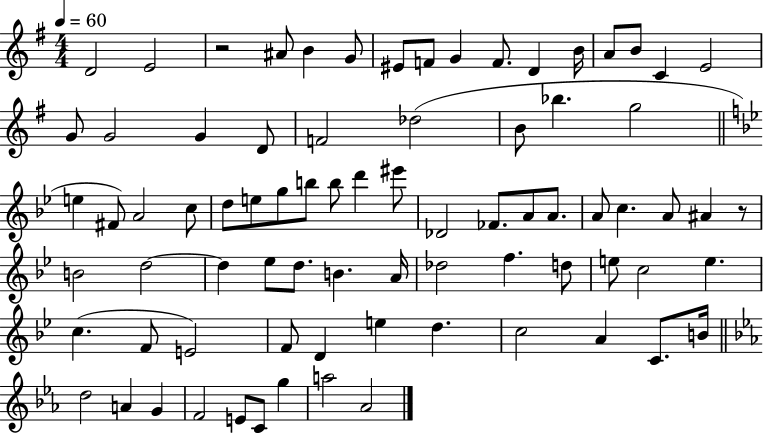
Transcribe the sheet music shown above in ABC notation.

X:1
T:
M:4/4
L:1/8
Q:1/4=60
K:G
D4 E4 | z4 ^A B2 G | ^E =F G2 =F3/2 D2 B/2 | A B C2 E4 |
G G4 G2 D | =F4 (_d4 | B _b3 g4 ||
K:Gm
=e2 ^F) A4 c | d =e g =b =b d'2 ^e' | _D4 _F3/2 A A3/2 | A c3 A ^A2 z |
=B4 d4- | d2 e d3/2 =B3 A/2 | _d4 f3 =d | =e c4 =e3 |
(c3 F =E4) | F D2 =e2 d3 | c4 A2 C3/2 =B/2 ||
K:Eb
d4 =A2 G2 | F4 =E C g2 | =a4 _A4 |]